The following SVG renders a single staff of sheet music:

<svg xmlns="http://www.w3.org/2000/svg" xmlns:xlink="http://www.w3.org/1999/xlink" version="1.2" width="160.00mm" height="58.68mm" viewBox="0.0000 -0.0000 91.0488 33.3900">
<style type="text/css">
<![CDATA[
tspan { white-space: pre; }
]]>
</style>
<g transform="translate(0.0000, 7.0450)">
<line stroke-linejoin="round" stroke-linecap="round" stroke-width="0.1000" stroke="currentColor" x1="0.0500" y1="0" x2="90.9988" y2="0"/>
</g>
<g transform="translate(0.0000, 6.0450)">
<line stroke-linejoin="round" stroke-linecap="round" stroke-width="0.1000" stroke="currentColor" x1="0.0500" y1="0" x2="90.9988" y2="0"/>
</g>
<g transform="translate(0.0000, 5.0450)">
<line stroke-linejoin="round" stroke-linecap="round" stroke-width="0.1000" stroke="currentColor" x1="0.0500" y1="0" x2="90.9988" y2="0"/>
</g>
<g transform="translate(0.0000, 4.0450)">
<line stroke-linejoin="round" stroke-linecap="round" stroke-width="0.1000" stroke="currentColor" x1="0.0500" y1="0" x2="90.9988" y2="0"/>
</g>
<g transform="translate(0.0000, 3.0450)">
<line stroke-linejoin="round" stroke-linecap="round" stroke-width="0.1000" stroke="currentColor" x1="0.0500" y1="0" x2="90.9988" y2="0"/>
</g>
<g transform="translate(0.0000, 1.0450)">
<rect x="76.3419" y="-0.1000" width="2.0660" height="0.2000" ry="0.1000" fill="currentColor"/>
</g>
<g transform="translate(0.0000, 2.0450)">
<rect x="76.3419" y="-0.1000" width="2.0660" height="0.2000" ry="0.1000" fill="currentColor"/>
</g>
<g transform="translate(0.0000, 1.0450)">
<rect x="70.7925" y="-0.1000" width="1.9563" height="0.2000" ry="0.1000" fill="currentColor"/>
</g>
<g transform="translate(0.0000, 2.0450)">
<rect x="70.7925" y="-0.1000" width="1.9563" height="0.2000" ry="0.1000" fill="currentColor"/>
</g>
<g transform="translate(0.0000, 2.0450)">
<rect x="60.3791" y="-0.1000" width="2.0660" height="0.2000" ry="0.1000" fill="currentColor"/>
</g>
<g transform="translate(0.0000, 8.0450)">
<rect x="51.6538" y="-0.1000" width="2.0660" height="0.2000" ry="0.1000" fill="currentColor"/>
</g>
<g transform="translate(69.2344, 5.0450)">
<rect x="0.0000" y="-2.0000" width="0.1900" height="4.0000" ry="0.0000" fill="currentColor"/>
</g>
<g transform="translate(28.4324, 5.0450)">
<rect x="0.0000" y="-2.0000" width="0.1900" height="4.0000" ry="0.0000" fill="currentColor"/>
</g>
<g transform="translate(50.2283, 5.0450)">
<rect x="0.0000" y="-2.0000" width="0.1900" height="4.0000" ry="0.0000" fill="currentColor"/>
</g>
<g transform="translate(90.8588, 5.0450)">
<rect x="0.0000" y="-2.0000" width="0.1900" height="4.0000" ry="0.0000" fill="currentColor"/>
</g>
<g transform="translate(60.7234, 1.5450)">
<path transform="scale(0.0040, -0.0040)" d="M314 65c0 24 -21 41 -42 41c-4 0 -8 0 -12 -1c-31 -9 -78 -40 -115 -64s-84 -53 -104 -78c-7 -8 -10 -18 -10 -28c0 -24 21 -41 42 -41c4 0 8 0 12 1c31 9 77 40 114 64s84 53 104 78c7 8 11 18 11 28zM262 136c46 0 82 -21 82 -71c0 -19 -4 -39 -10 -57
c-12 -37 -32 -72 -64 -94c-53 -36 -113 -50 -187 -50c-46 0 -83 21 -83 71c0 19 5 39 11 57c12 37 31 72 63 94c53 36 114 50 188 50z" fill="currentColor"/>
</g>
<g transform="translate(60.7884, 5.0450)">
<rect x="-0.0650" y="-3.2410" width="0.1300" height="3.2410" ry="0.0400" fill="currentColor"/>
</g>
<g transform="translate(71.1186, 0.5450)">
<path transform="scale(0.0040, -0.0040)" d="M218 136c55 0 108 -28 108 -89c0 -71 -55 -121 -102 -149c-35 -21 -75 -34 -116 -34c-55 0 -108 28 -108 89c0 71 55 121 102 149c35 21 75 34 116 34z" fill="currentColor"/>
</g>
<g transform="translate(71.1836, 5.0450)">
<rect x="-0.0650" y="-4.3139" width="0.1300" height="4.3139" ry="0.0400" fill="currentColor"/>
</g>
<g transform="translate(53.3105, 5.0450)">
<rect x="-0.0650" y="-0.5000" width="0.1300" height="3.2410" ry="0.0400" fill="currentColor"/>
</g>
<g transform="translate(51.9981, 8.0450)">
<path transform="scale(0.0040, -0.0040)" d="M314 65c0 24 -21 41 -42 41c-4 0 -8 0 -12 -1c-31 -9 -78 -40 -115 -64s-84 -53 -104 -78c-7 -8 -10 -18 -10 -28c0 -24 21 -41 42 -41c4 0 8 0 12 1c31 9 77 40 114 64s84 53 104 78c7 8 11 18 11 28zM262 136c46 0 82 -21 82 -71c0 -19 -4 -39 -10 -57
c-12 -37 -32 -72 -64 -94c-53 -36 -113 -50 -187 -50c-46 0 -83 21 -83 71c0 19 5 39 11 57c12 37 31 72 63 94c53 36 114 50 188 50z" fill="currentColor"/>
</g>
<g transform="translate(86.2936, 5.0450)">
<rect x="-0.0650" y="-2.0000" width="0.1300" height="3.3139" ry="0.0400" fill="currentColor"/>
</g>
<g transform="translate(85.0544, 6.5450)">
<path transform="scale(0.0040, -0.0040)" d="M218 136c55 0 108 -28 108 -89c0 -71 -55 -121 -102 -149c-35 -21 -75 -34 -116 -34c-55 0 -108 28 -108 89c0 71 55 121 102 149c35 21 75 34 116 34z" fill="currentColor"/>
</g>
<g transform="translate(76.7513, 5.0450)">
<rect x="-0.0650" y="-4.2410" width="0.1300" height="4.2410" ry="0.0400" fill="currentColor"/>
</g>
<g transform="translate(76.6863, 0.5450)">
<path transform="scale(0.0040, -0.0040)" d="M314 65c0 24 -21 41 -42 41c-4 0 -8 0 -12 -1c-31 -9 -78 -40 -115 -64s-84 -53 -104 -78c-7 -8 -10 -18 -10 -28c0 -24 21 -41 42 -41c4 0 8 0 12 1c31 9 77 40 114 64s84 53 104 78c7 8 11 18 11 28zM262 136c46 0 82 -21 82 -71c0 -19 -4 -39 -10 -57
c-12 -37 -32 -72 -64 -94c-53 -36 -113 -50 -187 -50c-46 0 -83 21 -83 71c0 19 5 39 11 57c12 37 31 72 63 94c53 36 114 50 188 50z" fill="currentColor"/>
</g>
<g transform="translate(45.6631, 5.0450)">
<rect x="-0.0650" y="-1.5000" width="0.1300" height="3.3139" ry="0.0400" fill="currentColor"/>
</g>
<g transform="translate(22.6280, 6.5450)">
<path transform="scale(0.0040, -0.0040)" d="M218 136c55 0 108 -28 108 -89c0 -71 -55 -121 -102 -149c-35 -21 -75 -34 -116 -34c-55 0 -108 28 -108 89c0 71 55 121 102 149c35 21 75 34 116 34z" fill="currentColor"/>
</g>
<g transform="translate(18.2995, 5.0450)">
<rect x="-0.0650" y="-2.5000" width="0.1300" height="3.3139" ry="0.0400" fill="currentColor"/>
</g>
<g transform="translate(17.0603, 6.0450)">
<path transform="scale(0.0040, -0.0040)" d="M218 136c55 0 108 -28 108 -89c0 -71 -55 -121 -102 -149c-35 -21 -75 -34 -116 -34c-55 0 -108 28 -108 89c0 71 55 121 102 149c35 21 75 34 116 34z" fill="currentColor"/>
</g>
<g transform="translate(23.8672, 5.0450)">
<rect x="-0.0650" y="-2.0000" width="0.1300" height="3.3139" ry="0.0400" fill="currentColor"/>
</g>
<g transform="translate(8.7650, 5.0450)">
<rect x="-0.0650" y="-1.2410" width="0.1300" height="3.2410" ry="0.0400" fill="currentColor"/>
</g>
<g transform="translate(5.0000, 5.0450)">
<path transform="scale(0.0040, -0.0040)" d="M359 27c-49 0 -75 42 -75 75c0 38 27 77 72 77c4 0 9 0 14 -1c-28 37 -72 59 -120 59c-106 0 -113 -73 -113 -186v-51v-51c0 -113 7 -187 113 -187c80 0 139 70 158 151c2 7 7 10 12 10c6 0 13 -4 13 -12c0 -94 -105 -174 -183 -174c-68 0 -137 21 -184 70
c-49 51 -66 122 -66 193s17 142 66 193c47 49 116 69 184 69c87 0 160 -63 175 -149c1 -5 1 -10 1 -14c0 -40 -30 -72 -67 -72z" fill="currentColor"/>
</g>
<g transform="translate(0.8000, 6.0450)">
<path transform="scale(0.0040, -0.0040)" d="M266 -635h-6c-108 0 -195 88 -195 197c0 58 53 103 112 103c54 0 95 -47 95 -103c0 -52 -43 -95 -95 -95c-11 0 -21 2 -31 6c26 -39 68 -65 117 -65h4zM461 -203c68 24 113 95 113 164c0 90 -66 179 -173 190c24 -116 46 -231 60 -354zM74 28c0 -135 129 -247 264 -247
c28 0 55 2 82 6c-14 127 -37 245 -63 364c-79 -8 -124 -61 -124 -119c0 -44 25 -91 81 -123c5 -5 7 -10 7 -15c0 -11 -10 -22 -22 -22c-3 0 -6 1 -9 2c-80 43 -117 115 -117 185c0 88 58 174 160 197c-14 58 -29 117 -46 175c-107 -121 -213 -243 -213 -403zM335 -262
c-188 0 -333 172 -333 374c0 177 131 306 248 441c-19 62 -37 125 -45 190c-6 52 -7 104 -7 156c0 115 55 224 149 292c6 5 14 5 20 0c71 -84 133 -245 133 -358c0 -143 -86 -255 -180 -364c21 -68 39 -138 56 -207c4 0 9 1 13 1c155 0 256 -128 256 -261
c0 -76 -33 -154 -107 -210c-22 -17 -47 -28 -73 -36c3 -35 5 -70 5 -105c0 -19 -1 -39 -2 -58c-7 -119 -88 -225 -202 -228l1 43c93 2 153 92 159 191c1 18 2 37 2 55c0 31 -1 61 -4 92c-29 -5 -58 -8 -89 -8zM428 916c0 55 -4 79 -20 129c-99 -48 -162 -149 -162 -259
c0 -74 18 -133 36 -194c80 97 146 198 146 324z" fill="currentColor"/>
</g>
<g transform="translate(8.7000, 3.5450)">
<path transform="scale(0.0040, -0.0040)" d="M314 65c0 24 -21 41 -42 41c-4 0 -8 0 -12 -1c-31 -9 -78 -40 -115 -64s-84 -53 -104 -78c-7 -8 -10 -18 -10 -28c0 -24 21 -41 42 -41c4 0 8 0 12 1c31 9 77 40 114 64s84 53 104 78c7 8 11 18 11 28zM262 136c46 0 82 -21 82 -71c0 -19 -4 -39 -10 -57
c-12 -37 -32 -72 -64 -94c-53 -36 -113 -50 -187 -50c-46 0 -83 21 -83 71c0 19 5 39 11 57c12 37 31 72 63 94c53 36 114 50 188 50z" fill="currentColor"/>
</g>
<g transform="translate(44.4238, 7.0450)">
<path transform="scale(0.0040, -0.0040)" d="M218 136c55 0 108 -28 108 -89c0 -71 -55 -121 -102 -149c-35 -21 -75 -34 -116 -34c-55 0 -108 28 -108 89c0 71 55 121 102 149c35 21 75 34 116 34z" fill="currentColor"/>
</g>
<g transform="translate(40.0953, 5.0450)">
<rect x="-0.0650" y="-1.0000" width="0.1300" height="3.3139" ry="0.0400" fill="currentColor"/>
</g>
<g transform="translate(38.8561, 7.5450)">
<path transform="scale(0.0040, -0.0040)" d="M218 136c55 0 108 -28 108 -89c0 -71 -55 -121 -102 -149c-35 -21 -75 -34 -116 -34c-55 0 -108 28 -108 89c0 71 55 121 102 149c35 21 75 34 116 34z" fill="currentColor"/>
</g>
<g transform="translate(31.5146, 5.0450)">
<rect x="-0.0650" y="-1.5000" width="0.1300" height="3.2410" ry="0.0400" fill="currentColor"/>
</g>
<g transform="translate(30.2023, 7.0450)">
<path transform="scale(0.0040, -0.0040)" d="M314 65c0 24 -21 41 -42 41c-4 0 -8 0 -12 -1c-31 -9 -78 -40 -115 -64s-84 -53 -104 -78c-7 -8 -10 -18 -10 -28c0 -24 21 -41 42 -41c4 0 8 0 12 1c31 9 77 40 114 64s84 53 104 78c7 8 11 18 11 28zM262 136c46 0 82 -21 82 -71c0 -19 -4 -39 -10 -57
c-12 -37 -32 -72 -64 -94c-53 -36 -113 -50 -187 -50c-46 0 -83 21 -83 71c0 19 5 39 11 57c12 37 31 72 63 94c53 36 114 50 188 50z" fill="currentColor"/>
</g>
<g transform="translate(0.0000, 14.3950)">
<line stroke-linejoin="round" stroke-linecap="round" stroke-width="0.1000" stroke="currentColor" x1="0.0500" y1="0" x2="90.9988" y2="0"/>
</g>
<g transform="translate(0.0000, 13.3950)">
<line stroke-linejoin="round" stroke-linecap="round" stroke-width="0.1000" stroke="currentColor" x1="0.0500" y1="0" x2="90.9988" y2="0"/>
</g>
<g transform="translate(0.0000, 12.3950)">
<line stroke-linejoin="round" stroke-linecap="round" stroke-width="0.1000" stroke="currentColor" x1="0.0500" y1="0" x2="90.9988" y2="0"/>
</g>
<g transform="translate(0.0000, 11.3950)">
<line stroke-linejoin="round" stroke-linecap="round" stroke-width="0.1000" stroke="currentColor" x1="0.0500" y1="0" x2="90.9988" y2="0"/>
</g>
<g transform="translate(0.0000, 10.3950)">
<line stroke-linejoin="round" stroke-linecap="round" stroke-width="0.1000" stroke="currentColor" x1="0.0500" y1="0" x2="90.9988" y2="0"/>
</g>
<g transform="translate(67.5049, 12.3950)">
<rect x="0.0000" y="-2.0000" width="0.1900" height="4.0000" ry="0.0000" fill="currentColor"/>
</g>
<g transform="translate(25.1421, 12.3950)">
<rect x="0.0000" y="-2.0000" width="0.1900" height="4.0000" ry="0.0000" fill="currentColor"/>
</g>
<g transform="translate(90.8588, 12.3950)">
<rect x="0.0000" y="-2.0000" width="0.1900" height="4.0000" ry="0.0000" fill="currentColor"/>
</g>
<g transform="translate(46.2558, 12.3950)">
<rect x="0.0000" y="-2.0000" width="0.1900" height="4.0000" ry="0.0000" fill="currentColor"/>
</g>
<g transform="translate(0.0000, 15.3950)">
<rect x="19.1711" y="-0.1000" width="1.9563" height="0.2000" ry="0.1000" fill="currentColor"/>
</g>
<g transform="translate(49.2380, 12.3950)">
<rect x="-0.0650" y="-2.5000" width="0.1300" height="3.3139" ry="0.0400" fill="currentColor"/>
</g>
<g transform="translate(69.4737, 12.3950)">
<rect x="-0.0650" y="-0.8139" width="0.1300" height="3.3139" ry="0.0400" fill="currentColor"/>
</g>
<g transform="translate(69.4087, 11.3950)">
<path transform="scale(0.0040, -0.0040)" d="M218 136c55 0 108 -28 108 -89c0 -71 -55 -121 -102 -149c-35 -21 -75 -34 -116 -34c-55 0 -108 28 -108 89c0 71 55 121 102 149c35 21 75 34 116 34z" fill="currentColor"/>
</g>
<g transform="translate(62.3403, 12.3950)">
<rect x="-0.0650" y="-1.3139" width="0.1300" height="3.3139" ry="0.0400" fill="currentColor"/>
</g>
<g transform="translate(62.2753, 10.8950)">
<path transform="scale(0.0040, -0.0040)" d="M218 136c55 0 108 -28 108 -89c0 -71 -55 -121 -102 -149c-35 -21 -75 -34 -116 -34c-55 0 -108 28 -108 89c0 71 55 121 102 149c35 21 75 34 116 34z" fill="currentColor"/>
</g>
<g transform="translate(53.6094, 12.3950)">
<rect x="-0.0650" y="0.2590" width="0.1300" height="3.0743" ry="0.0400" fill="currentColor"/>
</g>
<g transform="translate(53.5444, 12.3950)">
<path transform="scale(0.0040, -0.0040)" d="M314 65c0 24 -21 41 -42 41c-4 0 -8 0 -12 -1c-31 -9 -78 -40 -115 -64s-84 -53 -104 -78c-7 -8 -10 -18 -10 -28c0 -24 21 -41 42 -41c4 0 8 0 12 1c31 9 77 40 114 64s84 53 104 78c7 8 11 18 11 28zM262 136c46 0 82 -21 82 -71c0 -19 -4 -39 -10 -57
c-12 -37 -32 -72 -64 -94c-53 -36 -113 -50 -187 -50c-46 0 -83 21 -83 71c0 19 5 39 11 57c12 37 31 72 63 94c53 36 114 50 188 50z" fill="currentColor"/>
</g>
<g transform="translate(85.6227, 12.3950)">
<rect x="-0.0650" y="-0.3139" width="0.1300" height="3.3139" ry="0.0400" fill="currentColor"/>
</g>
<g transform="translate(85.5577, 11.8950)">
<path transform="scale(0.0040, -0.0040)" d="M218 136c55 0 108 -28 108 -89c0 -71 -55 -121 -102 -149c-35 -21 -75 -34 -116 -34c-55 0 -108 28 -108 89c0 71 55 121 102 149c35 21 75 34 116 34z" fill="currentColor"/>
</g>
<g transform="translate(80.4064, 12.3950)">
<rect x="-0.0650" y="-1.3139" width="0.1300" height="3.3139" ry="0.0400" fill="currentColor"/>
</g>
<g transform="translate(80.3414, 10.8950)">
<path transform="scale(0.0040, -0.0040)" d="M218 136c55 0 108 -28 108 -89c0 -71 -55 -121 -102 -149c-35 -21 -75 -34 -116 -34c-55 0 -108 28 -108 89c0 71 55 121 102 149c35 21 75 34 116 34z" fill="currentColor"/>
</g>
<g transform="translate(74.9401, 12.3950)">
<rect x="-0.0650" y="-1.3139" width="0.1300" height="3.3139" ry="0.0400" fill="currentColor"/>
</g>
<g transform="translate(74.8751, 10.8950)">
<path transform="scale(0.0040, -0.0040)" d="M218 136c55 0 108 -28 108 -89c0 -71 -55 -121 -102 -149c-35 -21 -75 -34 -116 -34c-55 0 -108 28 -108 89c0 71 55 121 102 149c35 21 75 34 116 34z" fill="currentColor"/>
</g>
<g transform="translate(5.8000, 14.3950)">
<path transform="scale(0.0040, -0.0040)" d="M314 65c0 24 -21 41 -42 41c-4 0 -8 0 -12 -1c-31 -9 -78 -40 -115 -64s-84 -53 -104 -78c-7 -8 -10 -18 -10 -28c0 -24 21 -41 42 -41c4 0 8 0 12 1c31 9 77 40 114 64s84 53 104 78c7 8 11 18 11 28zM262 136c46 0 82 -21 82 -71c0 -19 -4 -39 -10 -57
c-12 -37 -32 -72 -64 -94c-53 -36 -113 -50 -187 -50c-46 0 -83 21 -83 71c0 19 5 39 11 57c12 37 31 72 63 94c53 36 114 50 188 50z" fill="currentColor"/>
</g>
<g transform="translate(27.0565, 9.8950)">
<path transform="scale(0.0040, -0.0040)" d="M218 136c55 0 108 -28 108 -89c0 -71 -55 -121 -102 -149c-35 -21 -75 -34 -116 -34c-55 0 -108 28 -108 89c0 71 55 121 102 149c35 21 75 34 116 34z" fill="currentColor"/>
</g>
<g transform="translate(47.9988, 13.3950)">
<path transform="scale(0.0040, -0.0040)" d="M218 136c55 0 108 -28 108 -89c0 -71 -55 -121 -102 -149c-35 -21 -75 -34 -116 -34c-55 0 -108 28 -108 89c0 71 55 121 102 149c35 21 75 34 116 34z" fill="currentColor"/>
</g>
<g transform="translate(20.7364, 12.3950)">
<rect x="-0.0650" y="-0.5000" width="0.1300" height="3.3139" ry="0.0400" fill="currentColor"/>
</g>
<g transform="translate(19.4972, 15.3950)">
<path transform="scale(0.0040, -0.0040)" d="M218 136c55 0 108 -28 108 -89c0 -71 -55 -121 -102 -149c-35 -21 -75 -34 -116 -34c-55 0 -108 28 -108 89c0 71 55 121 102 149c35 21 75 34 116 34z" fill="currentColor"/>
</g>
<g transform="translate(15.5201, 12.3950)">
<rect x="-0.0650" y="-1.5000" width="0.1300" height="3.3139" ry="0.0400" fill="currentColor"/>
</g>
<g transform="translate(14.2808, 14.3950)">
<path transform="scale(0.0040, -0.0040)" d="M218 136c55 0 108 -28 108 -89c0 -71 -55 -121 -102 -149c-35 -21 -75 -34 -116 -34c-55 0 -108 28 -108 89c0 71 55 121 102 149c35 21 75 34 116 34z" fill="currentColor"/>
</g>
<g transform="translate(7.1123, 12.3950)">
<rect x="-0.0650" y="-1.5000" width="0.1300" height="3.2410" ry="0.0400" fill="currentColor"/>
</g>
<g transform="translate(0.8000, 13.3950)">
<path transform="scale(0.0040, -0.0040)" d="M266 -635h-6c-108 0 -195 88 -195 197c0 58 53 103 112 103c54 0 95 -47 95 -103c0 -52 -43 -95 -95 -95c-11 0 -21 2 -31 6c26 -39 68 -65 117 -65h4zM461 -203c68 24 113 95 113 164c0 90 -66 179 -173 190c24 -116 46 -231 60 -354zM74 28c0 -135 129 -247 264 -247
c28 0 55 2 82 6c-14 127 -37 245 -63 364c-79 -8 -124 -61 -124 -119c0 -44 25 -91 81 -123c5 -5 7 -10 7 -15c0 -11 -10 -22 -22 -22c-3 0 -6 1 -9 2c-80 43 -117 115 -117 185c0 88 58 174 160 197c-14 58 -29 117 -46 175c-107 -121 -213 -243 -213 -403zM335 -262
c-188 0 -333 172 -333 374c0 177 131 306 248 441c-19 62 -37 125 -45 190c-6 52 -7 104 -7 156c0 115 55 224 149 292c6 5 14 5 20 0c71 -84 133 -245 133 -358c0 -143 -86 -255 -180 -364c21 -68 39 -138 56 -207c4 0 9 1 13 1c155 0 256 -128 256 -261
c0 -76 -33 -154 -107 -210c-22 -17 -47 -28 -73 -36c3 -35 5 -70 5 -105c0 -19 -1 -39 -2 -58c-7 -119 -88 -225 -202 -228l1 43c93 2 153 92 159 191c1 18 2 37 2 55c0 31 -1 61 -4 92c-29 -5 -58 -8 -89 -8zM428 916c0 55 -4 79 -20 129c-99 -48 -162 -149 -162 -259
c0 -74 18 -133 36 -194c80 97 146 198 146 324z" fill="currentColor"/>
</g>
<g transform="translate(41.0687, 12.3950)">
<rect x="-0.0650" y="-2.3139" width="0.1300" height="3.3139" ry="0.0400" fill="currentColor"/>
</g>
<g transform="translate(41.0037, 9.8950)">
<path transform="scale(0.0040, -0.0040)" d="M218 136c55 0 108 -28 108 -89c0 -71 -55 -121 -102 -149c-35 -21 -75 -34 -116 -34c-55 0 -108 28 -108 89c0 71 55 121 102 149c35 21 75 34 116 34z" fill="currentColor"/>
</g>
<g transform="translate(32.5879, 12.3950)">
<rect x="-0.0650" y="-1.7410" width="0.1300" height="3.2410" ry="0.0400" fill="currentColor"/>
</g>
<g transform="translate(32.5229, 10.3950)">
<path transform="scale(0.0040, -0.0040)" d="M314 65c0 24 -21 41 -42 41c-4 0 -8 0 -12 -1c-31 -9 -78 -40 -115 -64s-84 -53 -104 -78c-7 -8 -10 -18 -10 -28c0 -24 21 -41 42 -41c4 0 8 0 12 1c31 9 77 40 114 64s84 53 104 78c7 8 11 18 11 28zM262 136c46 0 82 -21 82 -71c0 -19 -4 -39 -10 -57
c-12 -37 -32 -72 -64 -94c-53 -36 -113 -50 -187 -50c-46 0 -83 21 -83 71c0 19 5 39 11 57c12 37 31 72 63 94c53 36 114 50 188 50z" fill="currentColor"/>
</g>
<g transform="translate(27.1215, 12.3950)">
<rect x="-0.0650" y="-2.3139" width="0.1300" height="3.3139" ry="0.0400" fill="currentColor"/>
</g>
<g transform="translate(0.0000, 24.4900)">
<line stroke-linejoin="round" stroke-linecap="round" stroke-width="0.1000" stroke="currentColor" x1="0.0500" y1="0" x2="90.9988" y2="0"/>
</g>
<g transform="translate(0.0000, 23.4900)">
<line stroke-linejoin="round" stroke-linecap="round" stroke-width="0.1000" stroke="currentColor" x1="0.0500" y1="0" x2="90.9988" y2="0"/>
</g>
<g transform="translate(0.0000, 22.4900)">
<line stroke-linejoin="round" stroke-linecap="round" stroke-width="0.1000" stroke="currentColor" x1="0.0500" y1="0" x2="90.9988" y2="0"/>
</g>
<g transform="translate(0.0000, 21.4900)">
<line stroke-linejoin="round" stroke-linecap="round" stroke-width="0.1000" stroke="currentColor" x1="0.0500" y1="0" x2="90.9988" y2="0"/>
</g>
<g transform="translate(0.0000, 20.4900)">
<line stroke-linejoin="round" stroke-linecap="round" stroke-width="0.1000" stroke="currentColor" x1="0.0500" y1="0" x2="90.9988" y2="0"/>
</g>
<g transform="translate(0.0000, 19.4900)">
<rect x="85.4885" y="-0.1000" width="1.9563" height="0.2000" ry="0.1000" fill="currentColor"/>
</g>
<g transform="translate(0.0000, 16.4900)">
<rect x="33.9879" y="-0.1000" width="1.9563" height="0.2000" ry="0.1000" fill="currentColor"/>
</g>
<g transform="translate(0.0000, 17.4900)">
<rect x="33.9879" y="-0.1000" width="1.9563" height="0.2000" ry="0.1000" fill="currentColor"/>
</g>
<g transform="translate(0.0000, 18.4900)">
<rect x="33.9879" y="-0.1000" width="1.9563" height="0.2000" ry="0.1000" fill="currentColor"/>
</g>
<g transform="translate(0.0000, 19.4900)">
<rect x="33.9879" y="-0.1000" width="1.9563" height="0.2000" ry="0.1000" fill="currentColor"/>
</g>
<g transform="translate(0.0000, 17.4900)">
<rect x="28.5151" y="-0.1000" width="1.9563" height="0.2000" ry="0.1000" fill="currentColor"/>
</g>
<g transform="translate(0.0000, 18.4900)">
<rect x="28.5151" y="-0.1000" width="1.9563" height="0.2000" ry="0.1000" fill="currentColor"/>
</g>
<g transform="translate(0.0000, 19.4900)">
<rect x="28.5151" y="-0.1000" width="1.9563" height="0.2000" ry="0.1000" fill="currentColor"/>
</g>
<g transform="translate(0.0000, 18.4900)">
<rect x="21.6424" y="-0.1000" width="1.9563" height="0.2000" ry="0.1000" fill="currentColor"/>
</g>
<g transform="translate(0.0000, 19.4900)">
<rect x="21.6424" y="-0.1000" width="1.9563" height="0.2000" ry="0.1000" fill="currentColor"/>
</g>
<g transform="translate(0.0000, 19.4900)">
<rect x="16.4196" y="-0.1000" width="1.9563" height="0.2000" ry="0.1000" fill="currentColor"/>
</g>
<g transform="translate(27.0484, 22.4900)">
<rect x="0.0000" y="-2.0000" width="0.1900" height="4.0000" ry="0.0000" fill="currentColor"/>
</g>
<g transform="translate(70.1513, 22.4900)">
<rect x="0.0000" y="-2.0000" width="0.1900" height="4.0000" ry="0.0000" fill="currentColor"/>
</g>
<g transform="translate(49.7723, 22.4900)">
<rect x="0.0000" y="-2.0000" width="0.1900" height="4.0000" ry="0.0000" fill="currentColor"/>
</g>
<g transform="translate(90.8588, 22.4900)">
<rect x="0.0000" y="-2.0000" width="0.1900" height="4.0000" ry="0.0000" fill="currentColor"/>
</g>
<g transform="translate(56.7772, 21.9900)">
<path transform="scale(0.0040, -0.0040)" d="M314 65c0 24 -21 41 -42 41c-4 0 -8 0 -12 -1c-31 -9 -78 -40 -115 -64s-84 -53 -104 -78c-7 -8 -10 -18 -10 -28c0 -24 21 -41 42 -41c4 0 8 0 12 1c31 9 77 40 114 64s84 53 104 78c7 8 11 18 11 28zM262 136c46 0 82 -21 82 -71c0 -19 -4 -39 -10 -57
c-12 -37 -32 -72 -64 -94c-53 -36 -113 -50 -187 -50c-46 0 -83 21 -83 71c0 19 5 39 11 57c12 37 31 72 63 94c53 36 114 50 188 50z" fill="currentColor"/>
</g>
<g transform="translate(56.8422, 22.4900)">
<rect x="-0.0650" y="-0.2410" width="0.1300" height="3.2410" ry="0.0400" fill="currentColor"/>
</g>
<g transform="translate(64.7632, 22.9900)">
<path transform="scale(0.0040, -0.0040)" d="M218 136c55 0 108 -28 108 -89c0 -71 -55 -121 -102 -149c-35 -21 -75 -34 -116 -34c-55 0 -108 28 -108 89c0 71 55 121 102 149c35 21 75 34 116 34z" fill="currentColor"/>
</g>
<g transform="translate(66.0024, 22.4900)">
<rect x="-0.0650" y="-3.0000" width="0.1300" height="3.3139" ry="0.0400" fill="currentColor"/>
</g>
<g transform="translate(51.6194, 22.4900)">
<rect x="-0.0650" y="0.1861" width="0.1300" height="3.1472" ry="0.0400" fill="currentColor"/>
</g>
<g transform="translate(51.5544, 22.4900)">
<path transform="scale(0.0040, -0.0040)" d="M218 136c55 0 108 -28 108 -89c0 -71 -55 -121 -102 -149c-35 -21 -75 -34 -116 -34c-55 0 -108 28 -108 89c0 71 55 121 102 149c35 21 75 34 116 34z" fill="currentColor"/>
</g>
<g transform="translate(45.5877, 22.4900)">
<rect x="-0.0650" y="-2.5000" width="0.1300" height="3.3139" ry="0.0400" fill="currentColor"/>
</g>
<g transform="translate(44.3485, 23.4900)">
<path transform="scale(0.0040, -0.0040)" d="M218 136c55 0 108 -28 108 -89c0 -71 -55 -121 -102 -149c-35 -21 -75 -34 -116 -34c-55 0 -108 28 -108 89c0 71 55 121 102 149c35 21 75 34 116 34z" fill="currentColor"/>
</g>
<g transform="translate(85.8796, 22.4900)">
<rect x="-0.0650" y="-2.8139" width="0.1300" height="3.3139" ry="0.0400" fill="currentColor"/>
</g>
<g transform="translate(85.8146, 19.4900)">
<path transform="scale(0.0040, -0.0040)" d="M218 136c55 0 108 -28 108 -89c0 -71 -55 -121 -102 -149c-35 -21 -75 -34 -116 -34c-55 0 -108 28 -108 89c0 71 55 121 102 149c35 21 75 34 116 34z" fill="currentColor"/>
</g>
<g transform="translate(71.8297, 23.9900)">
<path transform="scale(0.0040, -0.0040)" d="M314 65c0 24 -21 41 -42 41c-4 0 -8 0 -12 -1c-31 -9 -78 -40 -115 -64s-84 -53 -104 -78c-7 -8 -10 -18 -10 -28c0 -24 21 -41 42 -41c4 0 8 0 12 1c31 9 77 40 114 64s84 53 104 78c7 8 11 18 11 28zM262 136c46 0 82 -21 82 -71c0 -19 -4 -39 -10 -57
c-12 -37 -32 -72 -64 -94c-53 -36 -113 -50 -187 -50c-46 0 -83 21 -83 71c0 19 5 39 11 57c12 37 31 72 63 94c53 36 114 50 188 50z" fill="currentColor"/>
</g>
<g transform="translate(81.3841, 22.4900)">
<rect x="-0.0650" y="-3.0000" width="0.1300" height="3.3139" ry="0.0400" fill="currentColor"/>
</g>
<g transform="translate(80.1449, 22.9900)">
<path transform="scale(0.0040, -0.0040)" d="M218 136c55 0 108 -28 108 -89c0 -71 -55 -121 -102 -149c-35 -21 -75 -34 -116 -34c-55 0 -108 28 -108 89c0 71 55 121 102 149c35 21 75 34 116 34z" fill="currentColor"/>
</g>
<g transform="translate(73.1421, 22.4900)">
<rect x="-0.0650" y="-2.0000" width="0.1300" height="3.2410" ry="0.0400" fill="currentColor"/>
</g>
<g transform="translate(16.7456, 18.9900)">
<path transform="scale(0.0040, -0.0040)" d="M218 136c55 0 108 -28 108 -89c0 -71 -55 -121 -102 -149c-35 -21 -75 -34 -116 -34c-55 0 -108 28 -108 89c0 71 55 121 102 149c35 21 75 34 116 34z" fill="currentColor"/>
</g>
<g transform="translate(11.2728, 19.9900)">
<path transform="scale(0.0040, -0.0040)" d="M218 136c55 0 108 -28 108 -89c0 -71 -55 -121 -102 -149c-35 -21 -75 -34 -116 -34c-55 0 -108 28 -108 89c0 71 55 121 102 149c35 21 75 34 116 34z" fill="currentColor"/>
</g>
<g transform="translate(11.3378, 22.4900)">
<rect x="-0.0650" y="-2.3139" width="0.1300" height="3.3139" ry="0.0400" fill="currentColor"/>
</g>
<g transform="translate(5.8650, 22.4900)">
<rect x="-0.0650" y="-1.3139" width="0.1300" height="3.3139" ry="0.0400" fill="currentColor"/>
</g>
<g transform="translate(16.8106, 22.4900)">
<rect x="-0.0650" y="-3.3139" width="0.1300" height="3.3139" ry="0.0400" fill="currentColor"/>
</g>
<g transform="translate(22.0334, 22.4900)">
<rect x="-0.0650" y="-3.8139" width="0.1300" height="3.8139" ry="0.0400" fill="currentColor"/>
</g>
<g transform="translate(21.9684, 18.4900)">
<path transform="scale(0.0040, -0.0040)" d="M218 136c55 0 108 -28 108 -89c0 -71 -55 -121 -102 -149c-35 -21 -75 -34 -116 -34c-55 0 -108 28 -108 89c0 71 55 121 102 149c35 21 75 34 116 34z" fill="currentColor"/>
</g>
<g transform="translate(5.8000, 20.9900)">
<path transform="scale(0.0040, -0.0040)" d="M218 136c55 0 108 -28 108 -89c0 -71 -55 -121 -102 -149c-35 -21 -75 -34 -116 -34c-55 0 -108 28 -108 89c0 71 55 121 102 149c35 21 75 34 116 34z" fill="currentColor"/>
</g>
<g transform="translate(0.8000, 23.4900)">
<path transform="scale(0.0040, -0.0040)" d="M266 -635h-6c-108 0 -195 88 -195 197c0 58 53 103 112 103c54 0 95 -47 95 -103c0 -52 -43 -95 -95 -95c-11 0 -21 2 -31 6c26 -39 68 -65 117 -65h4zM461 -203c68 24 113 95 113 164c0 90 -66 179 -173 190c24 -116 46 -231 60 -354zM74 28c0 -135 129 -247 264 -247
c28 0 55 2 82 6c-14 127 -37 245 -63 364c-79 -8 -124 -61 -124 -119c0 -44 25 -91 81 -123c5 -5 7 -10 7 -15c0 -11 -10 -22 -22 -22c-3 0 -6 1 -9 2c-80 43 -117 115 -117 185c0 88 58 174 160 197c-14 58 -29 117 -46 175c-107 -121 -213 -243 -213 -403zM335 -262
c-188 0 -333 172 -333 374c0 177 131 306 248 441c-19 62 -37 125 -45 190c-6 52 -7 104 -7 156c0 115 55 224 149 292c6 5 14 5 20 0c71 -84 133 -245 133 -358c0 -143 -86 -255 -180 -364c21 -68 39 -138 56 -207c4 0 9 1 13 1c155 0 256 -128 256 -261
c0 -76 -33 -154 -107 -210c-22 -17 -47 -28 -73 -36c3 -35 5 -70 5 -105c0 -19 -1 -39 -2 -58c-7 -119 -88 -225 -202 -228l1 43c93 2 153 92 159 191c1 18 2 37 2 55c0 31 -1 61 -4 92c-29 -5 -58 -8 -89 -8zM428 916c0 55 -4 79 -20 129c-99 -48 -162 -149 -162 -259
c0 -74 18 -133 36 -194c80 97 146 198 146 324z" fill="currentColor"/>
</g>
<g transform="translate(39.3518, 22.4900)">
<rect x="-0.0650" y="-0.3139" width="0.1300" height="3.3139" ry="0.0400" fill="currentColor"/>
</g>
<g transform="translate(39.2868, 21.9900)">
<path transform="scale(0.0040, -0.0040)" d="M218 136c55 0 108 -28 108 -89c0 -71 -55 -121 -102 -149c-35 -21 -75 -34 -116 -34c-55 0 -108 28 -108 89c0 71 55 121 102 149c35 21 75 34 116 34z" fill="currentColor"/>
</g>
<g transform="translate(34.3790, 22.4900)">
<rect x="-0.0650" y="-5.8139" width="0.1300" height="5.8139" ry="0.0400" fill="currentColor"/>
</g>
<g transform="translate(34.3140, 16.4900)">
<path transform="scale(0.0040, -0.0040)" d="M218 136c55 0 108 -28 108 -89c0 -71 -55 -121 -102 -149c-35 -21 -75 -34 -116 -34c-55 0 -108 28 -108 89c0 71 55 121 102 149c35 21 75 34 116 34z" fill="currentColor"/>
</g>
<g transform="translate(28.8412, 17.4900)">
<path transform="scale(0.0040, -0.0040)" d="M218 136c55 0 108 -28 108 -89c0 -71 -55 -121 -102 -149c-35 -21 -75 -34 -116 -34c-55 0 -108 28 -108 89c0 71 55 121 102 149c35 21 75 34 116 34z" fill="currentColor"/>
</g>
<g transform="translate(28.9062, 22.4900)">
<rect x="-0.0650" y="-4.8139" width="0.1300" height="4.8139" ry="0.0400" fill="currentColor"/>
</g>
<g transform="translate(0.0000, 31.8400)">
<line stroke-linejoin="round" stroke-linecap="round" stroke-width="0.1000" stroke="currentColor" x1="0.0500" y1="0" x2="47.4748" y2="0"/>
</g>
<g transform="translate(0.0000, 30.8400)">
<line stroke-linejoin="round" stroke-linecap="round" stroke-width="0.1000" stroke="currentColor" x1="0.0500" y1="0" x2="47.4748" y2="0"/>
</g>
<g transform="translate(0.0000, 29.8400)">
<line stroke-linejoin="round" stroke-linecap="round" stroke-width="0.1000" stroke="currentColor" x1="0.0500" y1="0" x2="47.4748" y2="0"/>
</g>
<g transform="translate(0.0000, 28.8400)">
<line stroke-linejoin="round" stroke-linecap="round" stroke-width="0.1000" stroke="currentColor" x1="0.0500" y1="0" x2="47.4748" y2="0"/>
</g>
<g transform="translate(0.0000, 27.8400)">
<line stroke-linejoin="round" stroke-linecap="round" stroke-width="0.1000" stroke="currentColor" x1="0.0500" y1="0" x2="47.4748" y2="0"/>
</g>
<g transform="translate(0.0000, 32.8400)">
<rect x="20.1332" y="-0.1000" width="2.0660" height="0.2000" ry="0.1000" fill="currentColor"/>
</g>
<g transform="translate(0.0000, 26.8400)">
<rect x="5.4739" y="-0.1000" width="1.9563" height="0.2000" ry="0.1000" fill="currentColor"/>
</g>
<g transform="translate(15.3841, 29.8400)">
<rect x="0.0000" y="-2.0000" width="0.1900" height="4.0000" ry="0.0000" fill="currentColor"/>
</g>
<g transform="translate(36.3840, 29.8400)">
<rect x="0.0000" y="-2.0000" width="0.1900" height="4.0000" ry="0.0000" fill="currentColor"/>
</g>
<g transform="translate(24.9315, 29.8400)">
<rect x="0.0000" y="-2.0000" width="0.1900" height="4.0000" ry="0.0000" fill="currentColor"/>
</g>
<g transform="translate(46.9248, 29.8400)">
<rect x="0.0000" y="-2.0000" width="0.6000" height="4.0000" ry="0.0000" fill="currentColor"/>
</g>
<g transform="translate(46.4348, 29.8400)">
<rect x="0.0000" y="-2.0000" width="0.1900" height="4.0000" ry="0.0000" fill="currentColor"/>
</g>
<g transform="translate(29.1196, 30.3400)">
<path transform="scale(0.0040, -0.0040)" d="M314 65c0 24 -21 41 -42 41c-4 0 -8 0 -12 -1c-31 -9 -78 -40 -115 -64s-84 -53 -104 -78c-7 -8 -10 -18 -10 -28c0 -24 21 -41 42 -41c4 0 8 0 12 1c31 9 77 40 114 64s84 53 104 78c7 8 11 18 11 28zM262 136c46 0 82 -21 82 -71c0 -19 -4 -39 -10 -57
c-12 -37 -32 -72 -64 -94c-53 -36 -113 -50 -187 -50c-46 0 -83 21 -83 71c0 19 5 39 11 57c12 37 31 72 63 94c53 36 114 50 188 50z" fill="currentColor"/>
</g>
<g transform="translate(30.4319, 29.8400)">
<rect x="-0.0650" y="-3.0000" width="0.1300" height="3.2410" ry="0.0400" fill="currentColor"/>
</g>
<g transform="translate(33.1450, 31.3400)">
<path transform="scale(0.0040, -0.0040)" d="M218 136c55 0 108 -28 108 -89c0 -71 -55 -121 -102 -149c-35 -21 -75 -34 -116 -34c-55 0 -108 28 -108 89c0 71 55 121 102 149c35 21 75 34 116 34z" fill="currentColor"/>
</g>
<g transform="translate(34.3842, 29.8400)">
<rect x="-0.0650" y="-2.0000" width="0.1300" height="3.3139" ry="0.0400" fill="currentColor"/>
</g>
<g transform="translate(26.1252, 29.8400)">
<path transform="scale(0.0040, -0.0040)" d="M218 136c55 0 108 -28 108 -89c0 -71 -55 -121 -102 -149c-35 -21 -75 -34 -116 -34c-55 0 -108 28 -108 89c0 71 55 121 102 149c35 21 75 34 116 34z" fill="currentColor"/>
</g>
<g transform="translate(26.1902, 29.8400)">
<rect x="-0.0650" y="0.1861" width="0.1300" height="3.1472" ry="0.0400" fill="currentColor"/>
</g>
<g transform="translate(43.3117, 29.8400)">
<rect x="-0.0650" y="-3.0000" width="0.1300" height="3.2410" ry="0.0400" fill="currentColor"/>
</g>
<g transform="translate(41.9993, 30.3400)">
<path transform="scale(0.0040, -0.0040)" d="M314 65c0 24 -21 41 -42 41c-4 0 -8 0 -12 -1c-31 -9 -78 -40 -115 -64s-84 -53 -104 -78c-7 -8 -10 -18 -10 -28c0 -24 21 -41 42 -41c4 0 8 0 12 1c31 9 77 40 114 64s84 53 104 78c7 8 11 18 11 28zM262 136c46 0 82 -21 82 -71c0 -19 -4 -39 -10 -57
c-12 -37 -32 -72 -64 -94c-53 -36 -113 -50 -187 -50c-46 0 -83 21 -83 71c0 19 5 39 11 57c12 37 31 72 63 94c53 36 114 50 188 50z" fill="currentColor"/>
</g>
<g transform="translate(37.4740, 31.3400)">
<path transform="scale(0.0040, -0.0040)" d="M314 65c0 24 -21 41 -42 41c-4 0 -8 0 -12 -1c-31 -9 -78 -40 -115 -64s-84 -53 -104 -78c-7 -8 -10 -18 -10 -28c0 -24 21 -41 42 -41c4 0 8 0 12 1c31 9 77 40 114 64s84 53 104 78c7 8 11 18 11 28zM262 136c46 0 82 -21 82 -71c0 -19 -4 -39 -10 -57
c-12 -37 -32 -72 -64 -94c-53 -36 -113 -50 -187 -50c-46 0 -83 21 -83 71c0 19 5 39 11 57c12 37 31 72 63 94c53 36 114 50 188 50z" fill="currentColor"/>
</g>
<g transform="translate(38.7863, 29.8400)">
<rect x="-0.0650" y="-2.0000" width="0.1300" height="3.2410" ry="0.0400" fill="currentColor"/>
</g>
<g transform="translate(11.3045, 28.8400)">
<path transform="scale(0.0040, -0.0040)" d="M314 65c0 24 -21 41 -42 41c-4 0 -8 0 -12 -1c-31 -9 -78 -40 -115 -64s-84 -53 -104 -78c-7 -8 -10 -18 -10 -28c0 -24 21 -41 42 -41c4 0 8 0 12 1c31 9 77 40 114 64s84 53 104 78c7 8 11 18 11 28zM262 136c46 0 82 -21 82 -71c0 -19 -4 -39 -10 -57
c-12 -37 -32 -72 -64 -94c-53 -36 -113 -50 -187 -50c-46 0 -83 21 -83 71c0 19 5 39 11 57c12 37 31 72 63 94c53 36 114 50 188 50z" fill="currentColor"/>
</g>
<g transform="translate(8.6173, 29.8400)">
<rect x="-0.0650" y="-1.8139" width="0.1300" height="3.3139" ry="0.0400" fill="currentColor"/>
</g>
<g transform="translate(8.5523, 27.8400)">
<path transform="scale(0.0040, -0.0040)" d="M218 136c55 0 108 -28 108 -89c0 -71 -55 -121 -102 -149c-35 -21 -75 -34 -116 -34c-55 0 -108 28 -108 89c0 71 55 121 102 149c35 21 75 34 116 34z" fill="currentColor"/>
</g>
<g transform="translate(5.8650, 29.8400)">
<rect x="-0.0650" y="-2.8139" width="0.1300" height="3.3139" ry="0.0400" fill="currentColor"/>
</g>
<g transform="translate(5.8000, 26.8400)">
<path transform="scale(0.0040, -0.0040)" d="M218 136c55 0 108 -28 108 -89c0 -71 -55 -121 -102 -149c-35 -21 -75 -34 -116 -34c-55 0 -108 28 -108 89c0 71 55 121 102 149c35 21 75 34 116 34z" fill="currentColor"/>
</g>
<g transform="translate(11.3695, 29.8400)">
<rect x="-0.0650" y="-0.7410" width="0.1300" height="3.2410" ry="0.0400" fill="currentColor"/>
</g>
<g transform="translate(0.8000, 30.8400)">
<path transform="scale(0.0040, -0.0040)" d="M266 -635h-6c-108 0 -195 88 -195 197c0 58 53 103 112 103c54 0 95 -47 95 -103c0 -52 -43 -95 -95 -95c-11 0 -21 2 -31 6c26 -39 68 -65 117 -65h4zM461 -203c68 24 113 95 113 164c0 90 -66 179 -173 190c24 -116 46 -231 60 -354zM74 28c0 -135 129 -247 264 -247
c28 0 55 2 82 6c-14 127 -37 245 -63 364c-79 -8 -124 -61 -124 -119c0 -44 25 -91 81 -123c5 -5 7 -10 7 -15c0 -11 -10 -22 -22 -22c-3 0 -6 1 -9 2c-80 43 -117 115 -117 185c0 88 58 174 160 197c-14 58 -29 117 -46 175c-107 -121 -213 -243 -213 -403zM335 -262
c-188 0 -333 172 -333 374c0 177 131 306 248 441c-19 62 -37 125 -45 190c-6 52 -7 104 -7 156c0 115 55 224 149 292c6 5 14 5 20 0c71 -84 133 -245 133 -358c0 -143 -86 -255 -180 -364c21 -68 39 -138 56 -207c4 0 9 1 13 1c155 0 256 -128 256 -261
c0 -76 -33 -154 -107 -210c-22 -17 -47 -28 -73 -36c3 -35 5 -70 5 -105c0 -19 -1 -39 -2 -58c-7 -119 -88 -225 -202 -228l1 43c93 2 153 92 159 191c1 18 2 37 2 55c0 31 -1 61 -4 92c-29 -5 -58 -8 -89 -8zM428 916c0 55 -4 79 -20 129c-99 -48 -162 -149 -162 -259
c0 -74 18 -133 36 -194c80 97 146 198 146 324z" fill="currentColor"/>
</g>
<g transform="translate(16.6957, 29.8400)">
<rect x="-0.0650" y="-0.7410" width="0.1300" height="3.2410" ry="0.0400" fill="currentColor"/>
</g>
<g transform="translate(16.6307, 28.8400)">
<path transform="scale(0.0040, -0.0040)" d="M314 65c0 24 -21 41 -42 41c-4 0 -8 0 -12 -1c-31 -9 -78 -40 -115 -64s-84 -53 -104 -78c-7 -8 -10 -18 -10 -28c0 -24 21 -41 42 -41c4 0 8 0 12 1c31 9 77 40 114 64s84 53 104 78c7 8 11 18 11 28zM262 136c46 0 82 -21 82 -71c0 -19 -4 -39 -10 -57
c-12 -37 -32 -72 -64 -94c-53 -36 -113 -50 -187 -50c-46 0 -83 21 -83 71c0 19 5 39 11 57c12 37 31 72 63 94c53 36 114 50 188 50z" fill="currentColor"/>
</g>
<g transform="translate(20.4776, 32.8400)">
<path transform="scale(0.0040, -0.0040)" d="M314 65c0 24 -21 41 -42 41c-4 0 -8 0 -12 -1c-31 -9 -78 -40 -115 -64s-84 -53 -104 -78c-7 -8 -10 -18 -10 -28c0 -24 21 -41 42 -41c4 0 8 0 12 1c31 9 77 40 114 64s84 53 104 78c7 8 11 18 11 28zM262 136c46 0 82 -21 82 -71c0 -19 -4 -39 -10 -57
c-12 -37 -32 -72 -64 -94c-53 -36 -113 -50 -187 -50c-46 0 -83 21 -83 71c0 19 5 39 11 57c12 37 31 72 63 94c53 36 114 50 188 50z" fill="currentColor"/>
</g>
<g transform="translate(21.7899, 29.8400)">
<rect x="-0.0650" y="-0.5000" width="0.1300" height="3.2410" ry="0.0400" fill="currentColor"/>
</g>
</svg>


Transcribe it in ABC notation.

X:1
T:
M:C
L:1/8
K:C
e4 G2 F2 | E4 D2 E2 | C4 b4 | d'2 d'4 F2 |
E4 E2 C2 | g2 f4 g2 | G2 B4 e2 | d2 e2 e2 c2 |
e2 g2 b2 c'2 | e'2 g'2 c2 G2 | B2 c4 A2 | F4 A2 a2 |
a2 f2 d4 | d4 C4 | B2 A4 F2 | F4 A4 |]